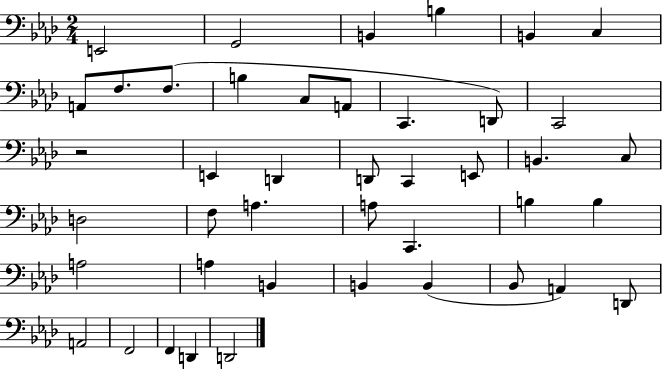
{
  \clef bass
  \numericTimeSignature
  \time 2/4
  \key aes \major
  e,2 | g,2 | b,4 b4 | b,4 c4 | \break a,8 f8. f8.( | b4 c8 a,8 | c,4. d,8) | c,2 | \break r2 | e,4 d,4 | d,8 c,4 e,8 | b,4. c8 | \break d2 | f8 a4. | a8 c,4. | b4 b4 | \break a2 | a4 b,4 | b,4 b,4( | bes,8 a,4) d,8 | \break a,2 | f,2 | f,4 d,4 | d,2 | \break \bar "|."
}